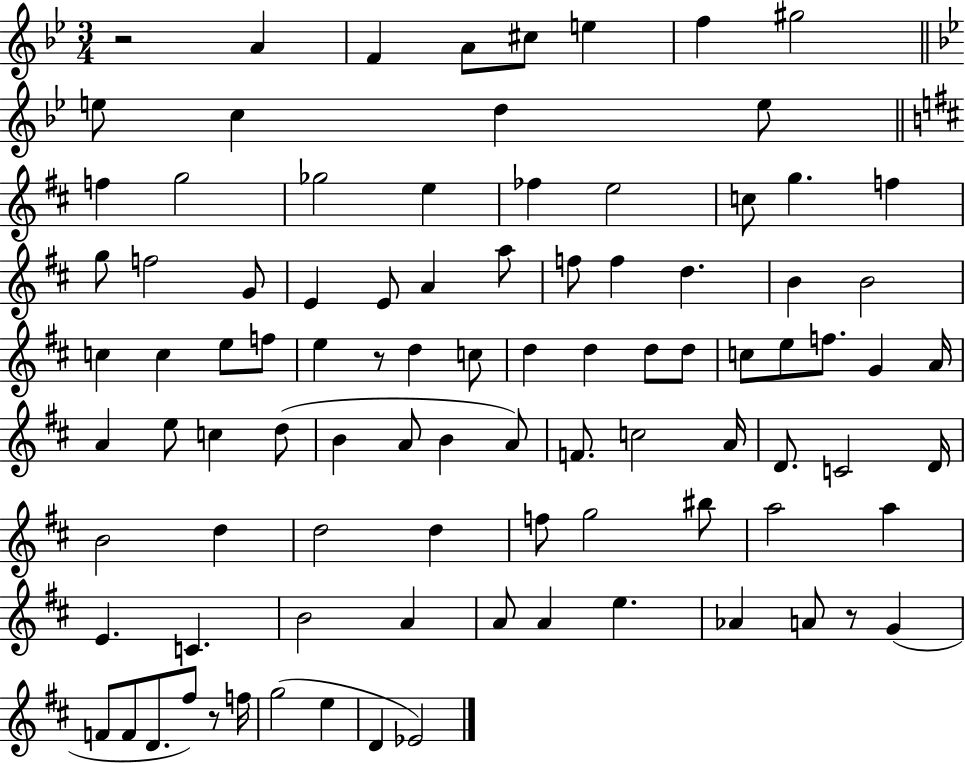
R/h A4/q F4/q A4/e C#5/e E5/q F5/q G#5/h E5/e C5/q D5/q E5/e F5/q G5/h Gb5/h E5/q Fb5/q E5/h C5/e G5/q. F5/q G5/e F5/h G4/e E4/q E4/e A4/q A5/e F5/e F5/q D5/q. B4/q B4/h C5/q C5/q E5/e F5/e E5/q R/e D5/q C5/e D5/q D5/q D5/e D5/e C5/e E5/e F5/e. G4/q A4/s A4/q E5/e C5/q D5/e B4/q A4/e B4/q A4/e F4/e. C5/h A4/s D4/e. C4/h D4/s B4/h D5/q D5/h D5/q F5/e G5/h B#5/e A5/h A5/q E4/q. C4/q. B4/h A4/q A4/e A4/q E5/q. Ab4/q A4/e R/e G4/q F4/e F4/e D4/e. F#5/e R/e F5/s G5/h E5/q D4/q Eb4/h